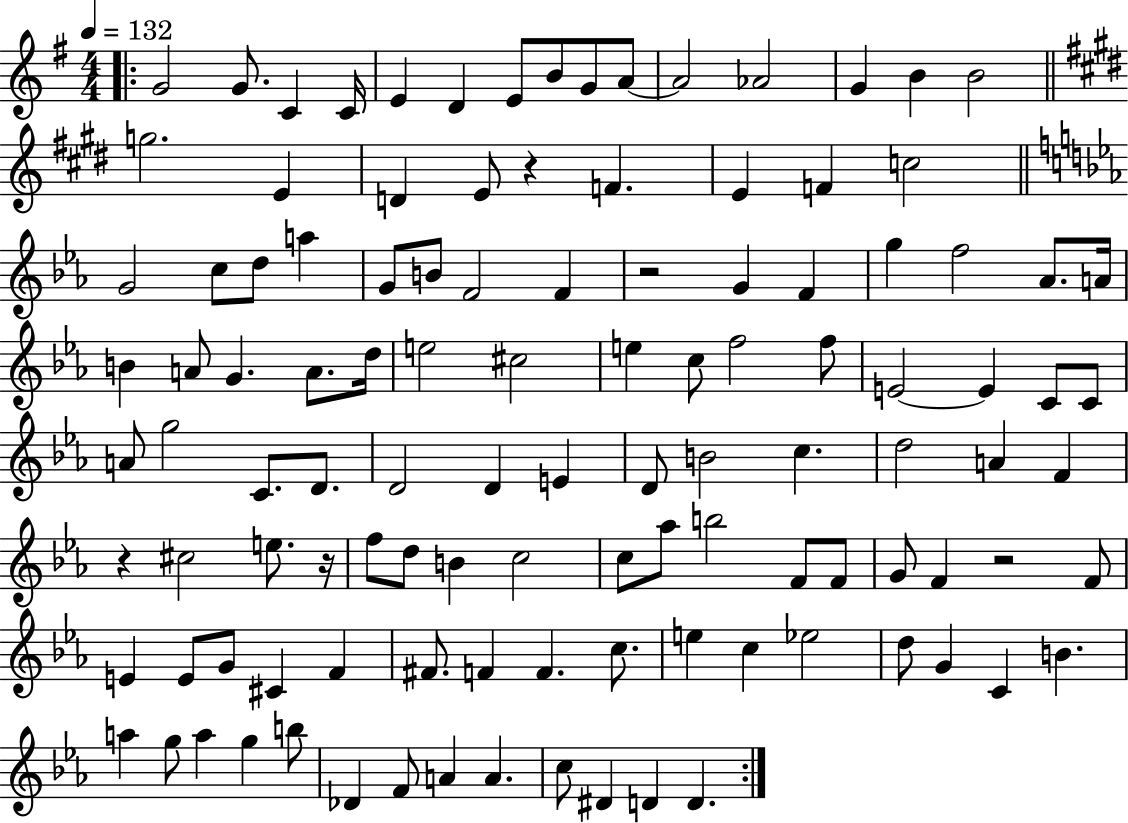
G4/h G4/e. C4/q C4/s E4/q D4/q E4/e B4/e G4/e A4/e A4/h Ab4/h G4/q B4/q B4/h G5/h. E4/q D4/q E4/e R/q F4/q. E4/q F4/q C5/h G4/h C5/e D5/e A5/q G4/e B4/e F4/h F4/q R/h G4/q F4/q G5/q F5/h Ab4/e. A4/s B4/q A4/e G4/q. A4/e. D5/s E5/h C#5/h E5/q C5/e F5/h F5/e E4/h E4/q C4/e C4/e A4/e G5/h C4/e. D4/e. D4/h D4/q E4/q D4/e B4/h C5/q. D5/h A4/q F4/q R/q C#5/h E5/e. R/s F5/e D5/e B4/q C5/h C5/e Ab5/e B5/h F4/e F4/e G4/e F4/q R/h F4/e E4/q E4/e G4/e C#4/q F4/q F#4/e. F4/q F4/q. C5/e. E5/q C5/q Eb5/h D5/e G4/q C4/q B4/q. A5/q G5/e A5/q G5/q B5/e Db4/q F4/e A4/q A4/q. C5/e D#4/q D4/q D4/q.